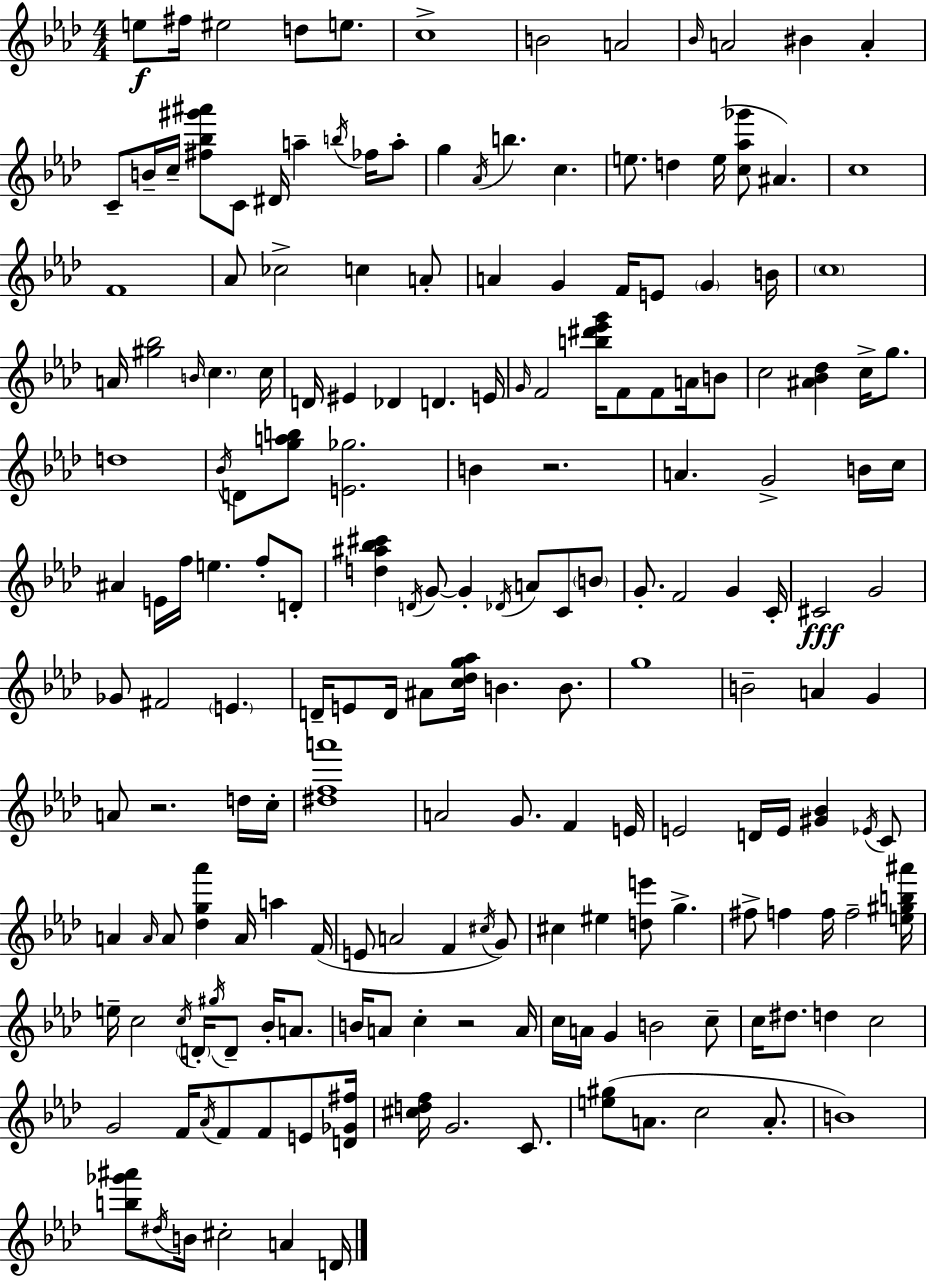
X:1
T:
M:4/4
L:1/8
K:Ab
!f!=e ^f/2 ^e4 =d =e3/2 | !accent!c8 | =B4 =A4 | {B/2} =A4 ^B2 .=A2 |
!tenuto!C !tenuto!=B/2 !tenuto!c/2 [^f_b^g'^a'] C ^D/2 !tenuto!=a2 {/=b/2} _f/2 .=a | g2 {/A/2} =b3 c3 | =e3/2 =d2 (=e/2 [ca_g'] ^A3) | c8 |
F8 | A !accent!_c4 =c2 .=A | =A2 G2 F/2 =E G2 =B/2 | c8 |
=A/2 [^gb]4 {=B/2} c3 c/2 | =D/2 ^E2 _D2 =D3 =E/2 | {G/2} F4 [=b^d'e'g']/2 F F =A/2 =B | c4 [^ABd]2 !accent!c/2 g3/2 |
=d8 | {/B/2} =D [g=a=b] [=E_g]6 | =B2 z6 | =A3 !accent!G4 =B/2 c/2 |
^A2 =E/2 f/2 =e3 .f .=D | [=d^ab^c']2 {/=D/2} G- .G2 {/_D/2} =A =C =B | .G3/2 F4 G2 .C/2 | !fff!^C4 G4 |
_G ^F4 =E3 | !tenuto!=D/2 =E =D/2 ^A [c_dg_a]/2 =B3 =B3/2 | g8 | !tenuto!=B4 =A2 G2 |
=A z6 =d/2 .c/2 | [^df=a']8 | =A4 G3/2 F2 =E/2 | =E4 =D/2 =E/2 [^GB]2 {/_E/2} C |
=A2 {=A/2} =A [dg_a']2 =A/2 =a2 (F/2 | =E =A4 F2 {/^c/2} G) | ^c2 ^e2 [=d=e'] !accent!g3 | !accent!^f =f2 =f/2 !tenuto!=f4 [=e^g=b^a']/2 |
!tenuto!=e/2 c4 {/c/2} .=D/2 {/^g/2} !tenuto!=D .B/2 =A3/2 | =B/2 =A .c2 z4 =A/2 | c/2 =A/2 G2 =B4 !tenuto!c | c/2 ^d3/2 =d2 c4 |
G4 F/2 {/A/2} F F =E [=D_G^f]/2 | [^c=df]/2 G6 =C3/2 | ([=e^g] =A3/2 c4 .=A3/2 | =B8) |
[=b_g'^a'] {/^d/2} =B/2 .^c4 =A2 =D/2 |]